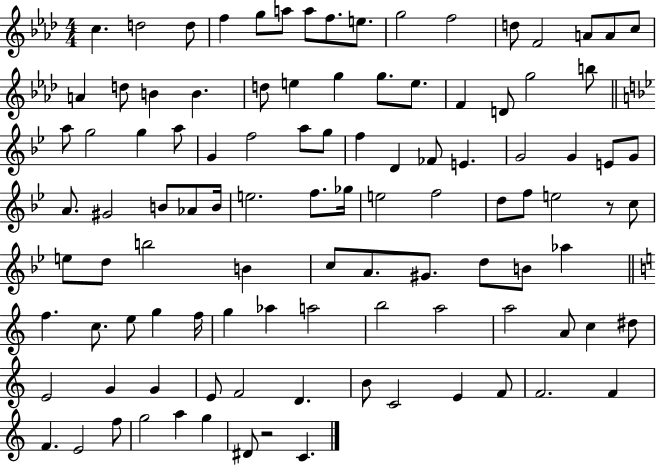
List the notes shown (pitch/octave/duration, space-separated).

C5/q. D5/h D5/e F5/q G5/e A5/e A5/e F5/e. E5/e. G5/h F5/h D5/e F4/h A4/e A4/e C5/e A4/q D5/e B4/q B4/q. D5/e E5/q G5/q G5/e. E5/e. F4/q D4/e G5/h B5/e A5/e G5/h G5/q A5/e G4/q F5/h A5/e G5/e F5/q D4/q Fb4/e E4/q. G4/h G4/q E4/e G4/e A4/e. G#4/h B4/e Ab4/e B4/s E5/h. F5/e. Gb5/s E5/h F5/h D5/e F5/e E5/h R/e C5/e E5/e D5/e B5/h B4/q C5/e A4/e. G#4/e. D5/e B4/e Ab5/q F5/q. C5/e. E5/e G5/q F5/s G5/q Ab5/q A5/h B5/h A5/h A5/h A4/e C5/q D#5/e E4/h G4/q G4/q E4/e F4/h D4/q. B4/e C4/h E4/q F4/e F4/h. F4/q F4/q. E4/h F5/e G5/h A5/q G5/q D#4/e R/h C4/q.